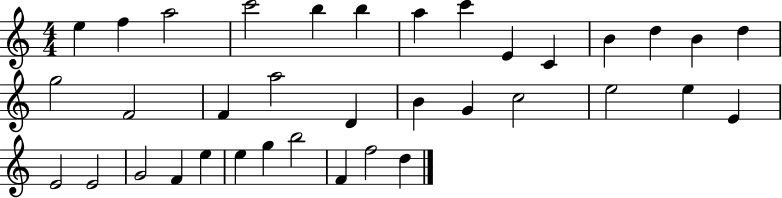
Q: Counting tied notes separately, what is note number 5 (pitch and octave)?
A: B5